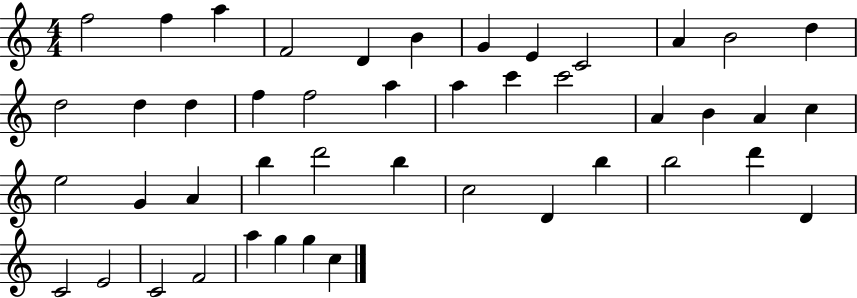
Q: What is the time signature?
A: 4/4